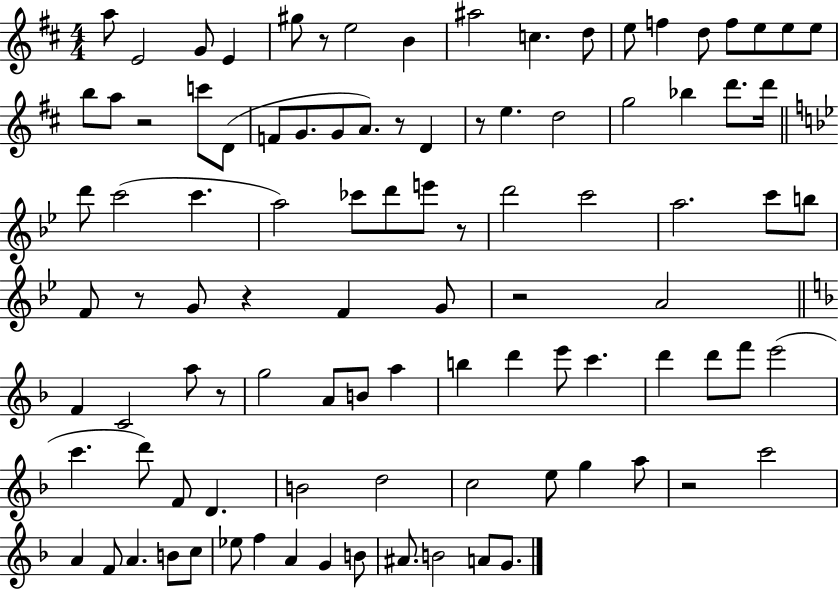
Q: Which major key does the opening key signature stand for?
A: D major